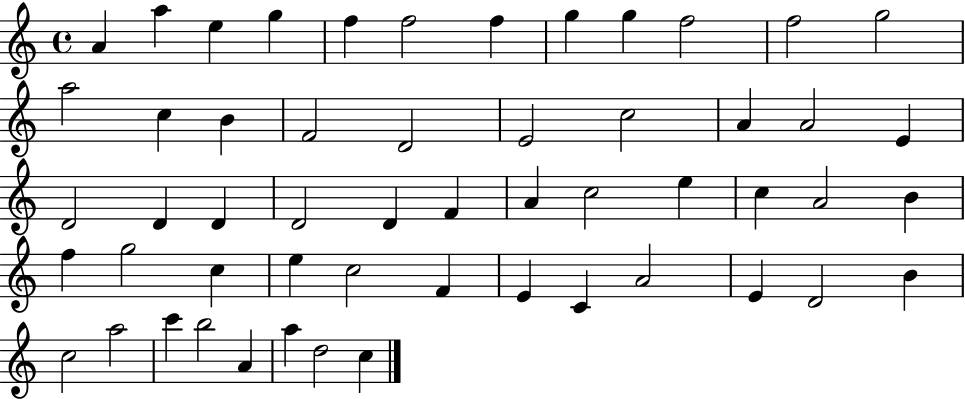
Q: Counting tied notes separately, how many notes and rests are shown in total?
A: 54